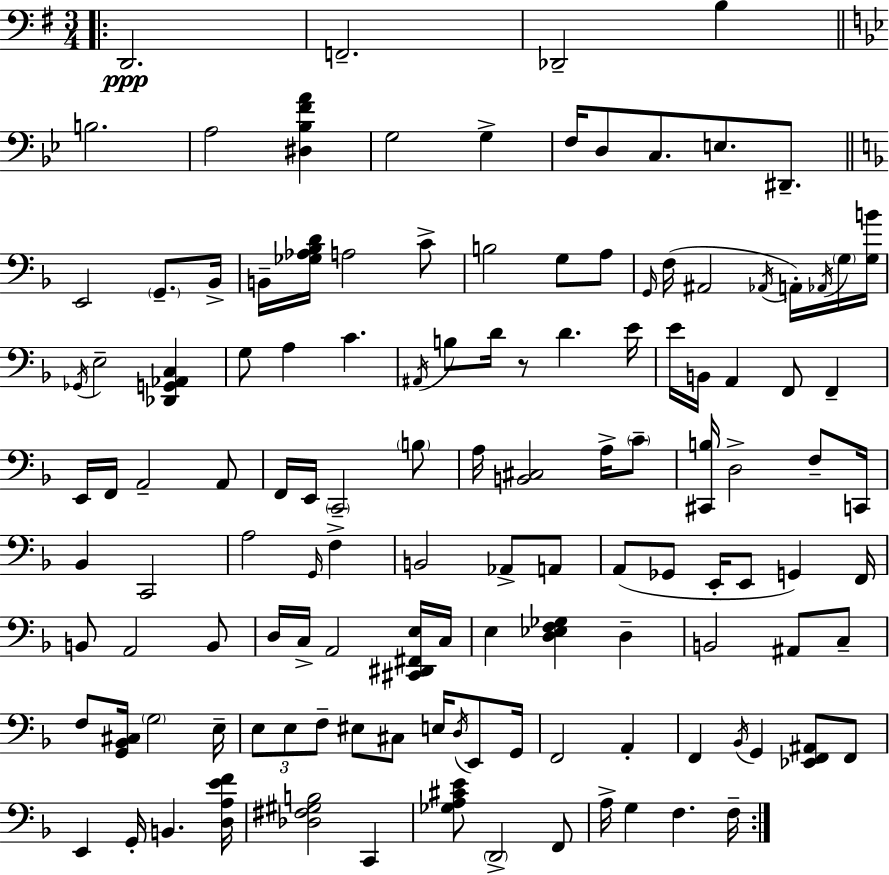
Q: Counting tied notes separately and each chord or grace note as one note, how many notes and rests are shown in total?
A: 126